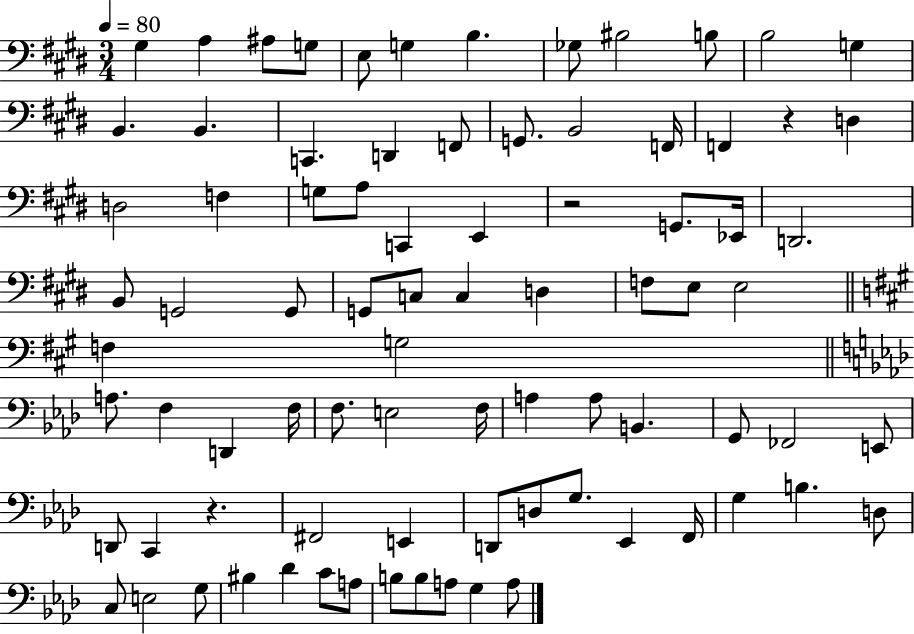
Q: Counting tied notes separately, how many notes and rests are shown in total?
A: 83